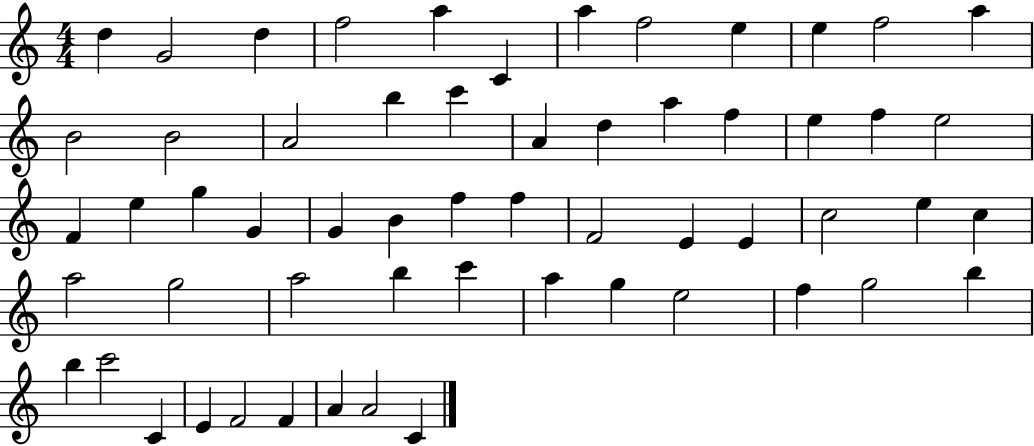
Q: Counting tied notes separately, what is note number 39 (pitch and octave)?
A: A5